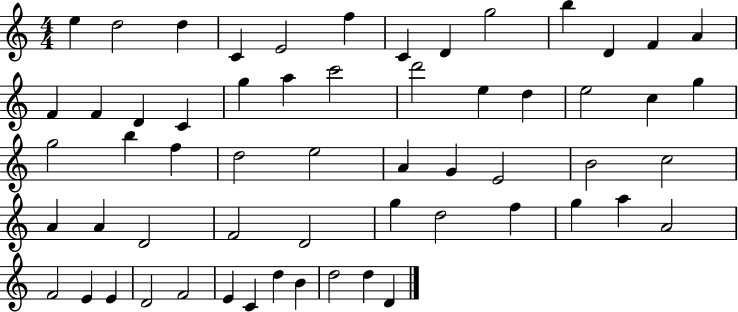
X:1
T:
M:4/4
L:1/8
K:C
e2 d4 d2 | C2 E4 f2 | C2 D2 g4 | b2 D2 F2 A2 |
F2 F2 D2 C2 | g2 a2 c'4 | d'4 e2 d2 | e4 c2 g2 |
g4 b2 f2 | d4 e4 | A2 G2 E4 | B4 c4 |
A2 A2 D4 | F4 D4 | g2 d4 f2 | g2 a2 A4 |
F4 E2 E2 | D4 F4 | E2 C2 d2 B2 | d4 d2 D2 |]